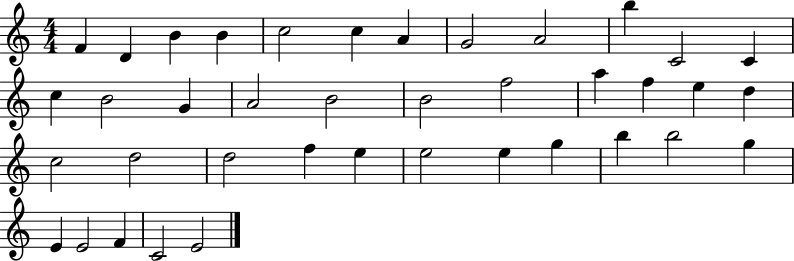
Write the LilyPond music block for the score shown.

{
  \clef treble
  \numericTimeSignature
  \time 4/4
  \key c \major
  f'4 d'4 b'4 b'4 | c''2 c''4 a'4 | g'2 a'2 | b''4 c'2 c'4 | \break c''4 b'2 g'4 | a'2 b'2 | b'2 f''2 | a''4 f''4 e''4 d''4 | \break c''2 d''2 | d''2 f''4 e''4 | e''2 e''4 g''4 | b''4 b''2 g''4 | \break e'4 e'2 f'4 | c'2 e'2 | \bar "|."
}